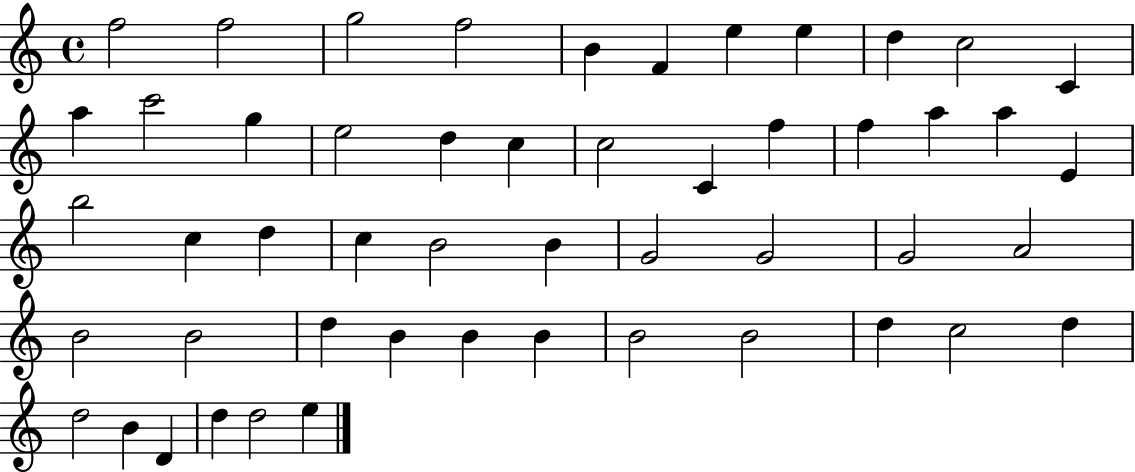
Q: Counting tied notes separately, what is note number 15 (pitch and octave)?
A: E5